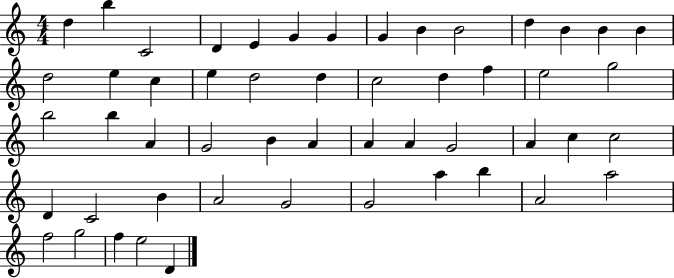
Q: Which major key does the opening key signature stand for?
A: C major